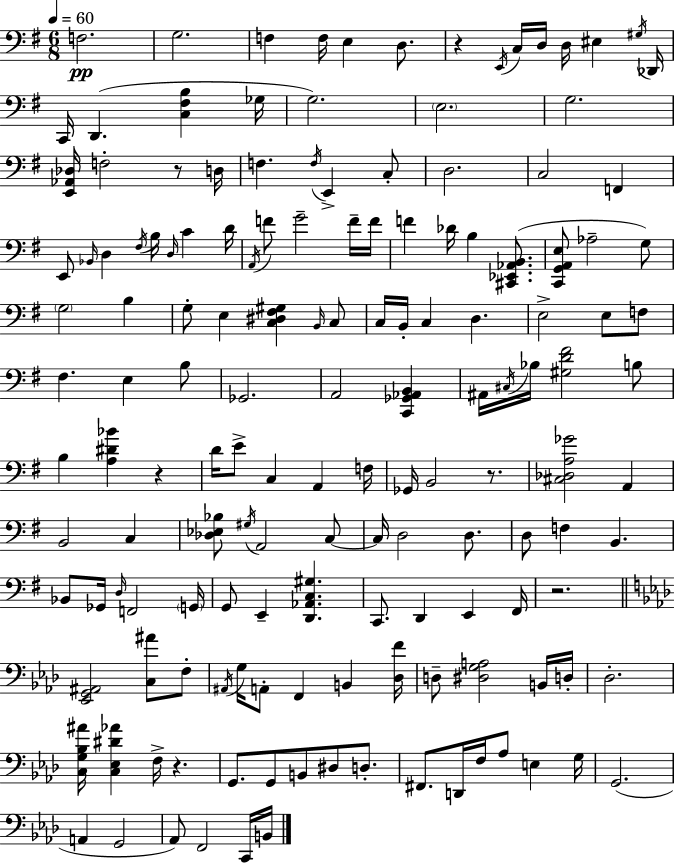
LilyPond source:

{
  \clef bass
  \numericTimeSignature
  \time 6/8
  \key e \minor
  \tempo 4 = 60
  f2.\pp | g2. | f4 f16 e4 d8. | r4 \acciaccatura { e,16 } c16 d16 d16 eis4 \acciaccatura { gis16 } des,16 | \break c,16 d,4.( <c fis b>4 ges16 | g2.) | \parenthesize e2. | g2. | \break <e, aes, des>16 f2-. r8 d16 | f4. \acciaccatura { f16 } e,4-> c8-. | d2. | c2 f,4 | \break e,8 \grace { bes,16 } d4 \acciaccatura { fis16 } b16 \grace { d16 } c'4 d'16 | \acciaccatura { a,16 } f'8 g'2-- f'16-- f'16 | f'4 des'16 b4 <cis, ees, aes, b,>8.( | <c, g, a, e>8 aes2-- g8) | \break \parenthesize g2 b4 | g8-. e4 <c dis fis gis>4 \grace { b,16 } c8 | c16 b,16-. c4 d4. | e2-> e8 f8 | \break fis4. e4 b8 | ges,2. | a,2 <c, ges, aes, b,>4 | ais,16 \acciaccatura { cis16 } bes16 <gis d' fis'>2 b8 | \break b4 <a dis' bes'>4 r4 | d'16 e'8-> c4 a,4 f16 | ges,16 b,2 r8. | <cis des a ges'>2 a,4 | \break b,2 c4 | <des ees bes>8 \acciaccatura { gis16 } a,2 c8~ | c16 d2 d8. | d8 f4 b,4. | \break bes,8 ges,16 \grace { d16 } f,2 \parenthesize g,16 | g,8 e,4-- <d, aes, c gis>4. | c,8. d,4 e,4 fis,16 | r2. | \break \bar "||" \break \key aes \major <ees, g, ais,>2 <c ais'>8 f8-. | \acciaccatura { ais,16 } g16 a,8-. f,4 b,4 <des f'>16 | d8-- <dis g a>2 b,16 d16-. | des2.-. | \break <c g bes ais'>16 <c ees dis' aes'>4 f16-> r4. | g,8. g,8 b,8 dis8 d8.-. | fis,8. d,16 f16 aes8 e4 g16 | g,2.( | \break a,4 g,2 | aes,8) f,2 c,16 b,16 | \bar "|."
}